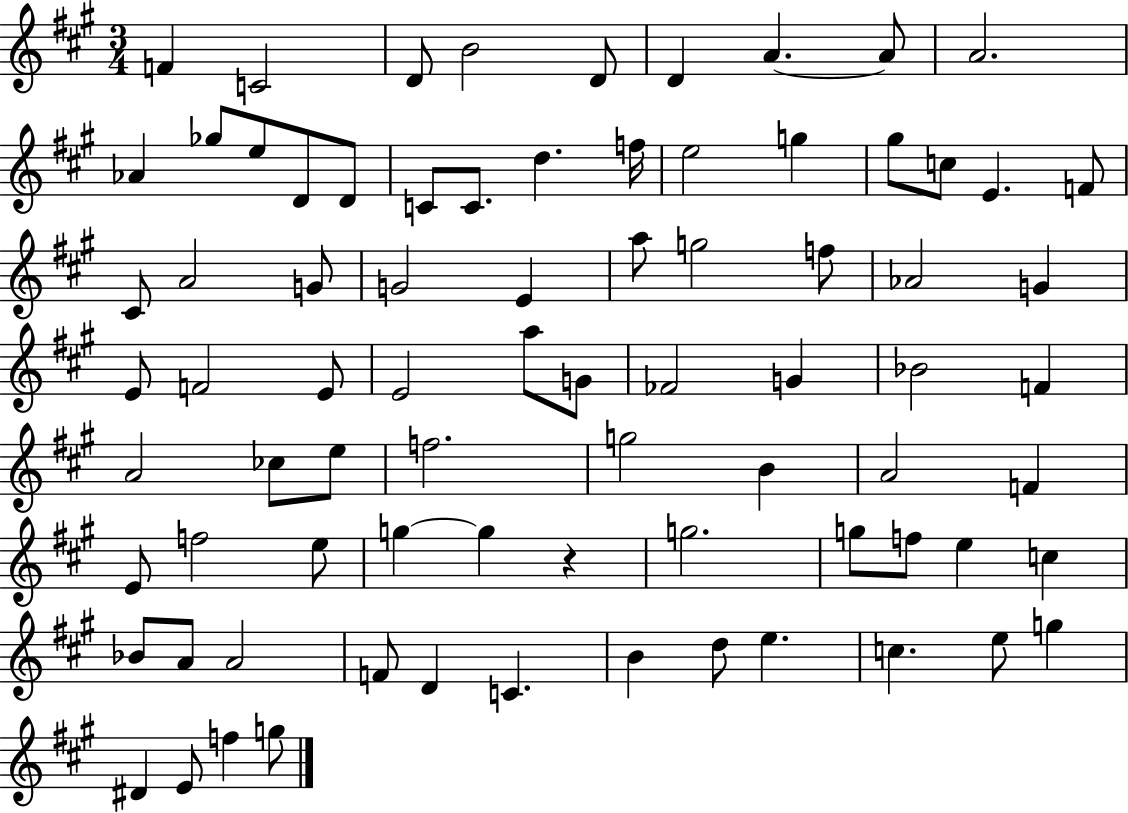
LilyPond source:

{
  \clef treble
  \numericTimeSignature
  \time 3/4
  \key a \major
  f'4 c'2 | d'8 b'2 d'8 | d'4 a'4.~ a'8 | a'2. | \break aes'4 ges''8 e''8 d'8 d'8 | c'8 c'8. d''4. f''16 | e''2 g''4 | gis''8 c''8 e'4. f'8 | \break cis'8 a'2 g'8 | g'2 e'4 | a''8 g''2 f''8 | aes'2 g'4 | \break e'8 f'2 e'8 | e'2 a''8 g'8 | fes'2 g'4 | bes'2 f'4 | \break a'2 ces''8 e''8 | f''2. | g''2 b'4 | a'2 f'4 | \break e'8 f''2 e''8 | g''4~ g''4 r4 | g''2. | g''8 f''8 e''4 c''4 | \break bes'8 a'8 a'2 | f'8 d'4 c'4. | b'4 d''8 e''4. | c''4. e''8 g''4 | \break dis'4 e'8 f''4 g''8 | \bar "|."
}